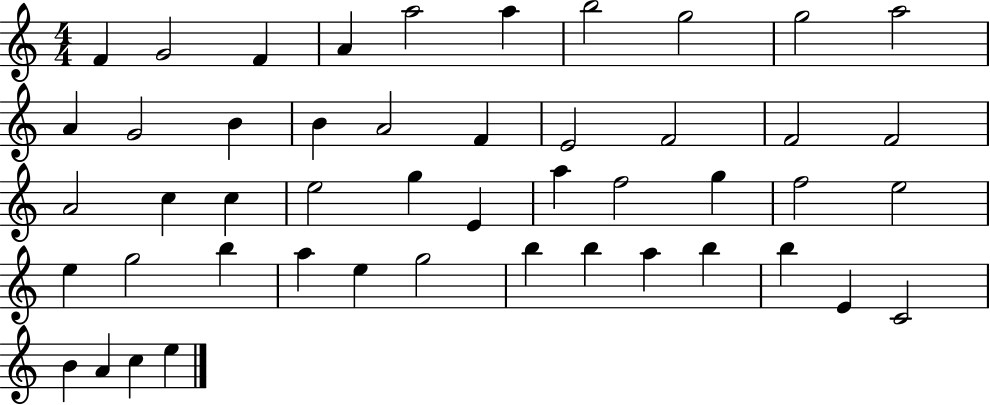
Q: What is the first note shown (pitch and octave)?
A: F4